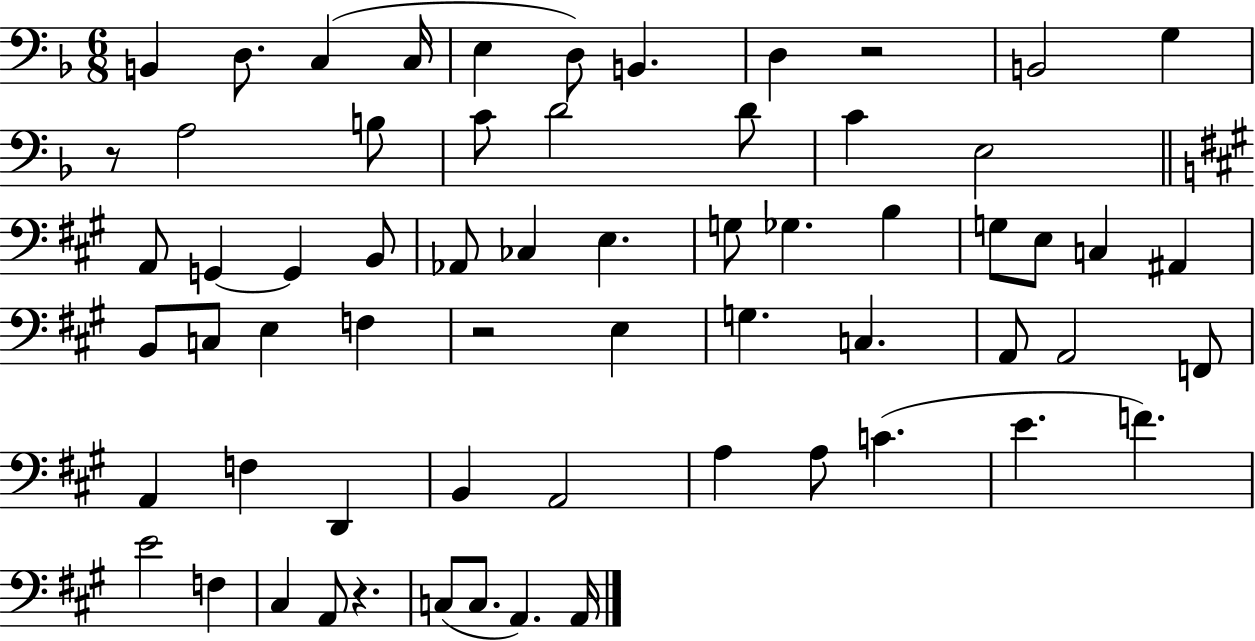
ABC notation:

X:1
T:
M:6/8
L:1/8
K:F clef=bass
=B,,2 D,3/2 (C,2 C,/2 | E,2 D,) =B,,3 | D,2 z4 | =B,,4 G,2 |
z A,4 =B, | C D4 D | C2 E,4 ||
K:A clef=bass
A,, =G,,2- =G,,2 B,, | _A,, _C,2 E,3 | =G, _G,3 B,2 | =G, E, =C,2 ^A,,2 |
B,, =C, E,2 =F,2 | z4 E,2 | =G,3 =C,3 | A,, A,,4 =F,, |
A,,2 =F,2 D,,2 | B,,2 A,,4 | A,2 A, (=C3 | E3 =F3) |
E4 =F,2 | C,2 A,, z3 | (=C, =C,3/2 A,,3) A,,/2 |]